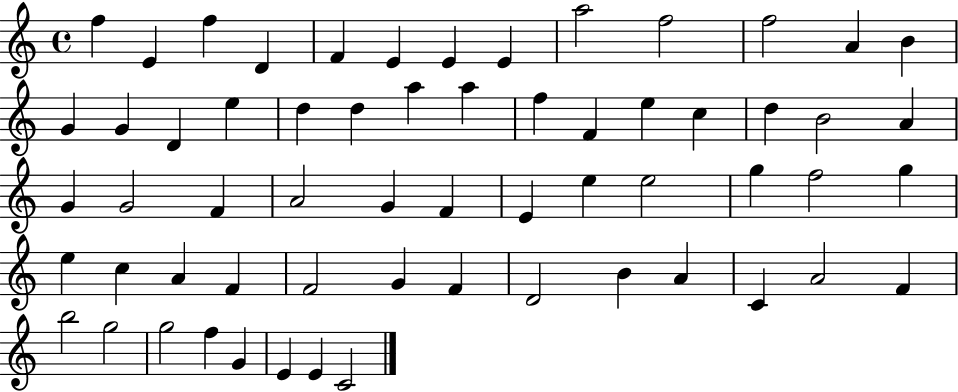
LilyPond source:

{
  \clef treble
  \time 4/4
  \defaultTimeSignature
  \key c \major
  f''4 e'4 f''4 d'4 | f'4 e'4 e'4 e'4 | a''2 f''2 | f''2 a'4 b'4 | \break g'4 g'4 d'4 e''4 | d''4 d''4 a''4 a''4 | f''4 f'4 e''4 c''4 | d''4 b'2 a'4 | \break g'4 g'2 f'4 | a'2 g'4 f'4 | e'4 e''4 e''2 | g''4 f''2 g''4 | \break e''4 c''4 a'4 f'4 | f'2 g'4 f'4 | d'2 b'4 a'4 | c'4 a'2 f'4 | \break b''2 g''2 | g''2 f''4 g'4 | e'4 e'4 c'2 | \bar "|."
}